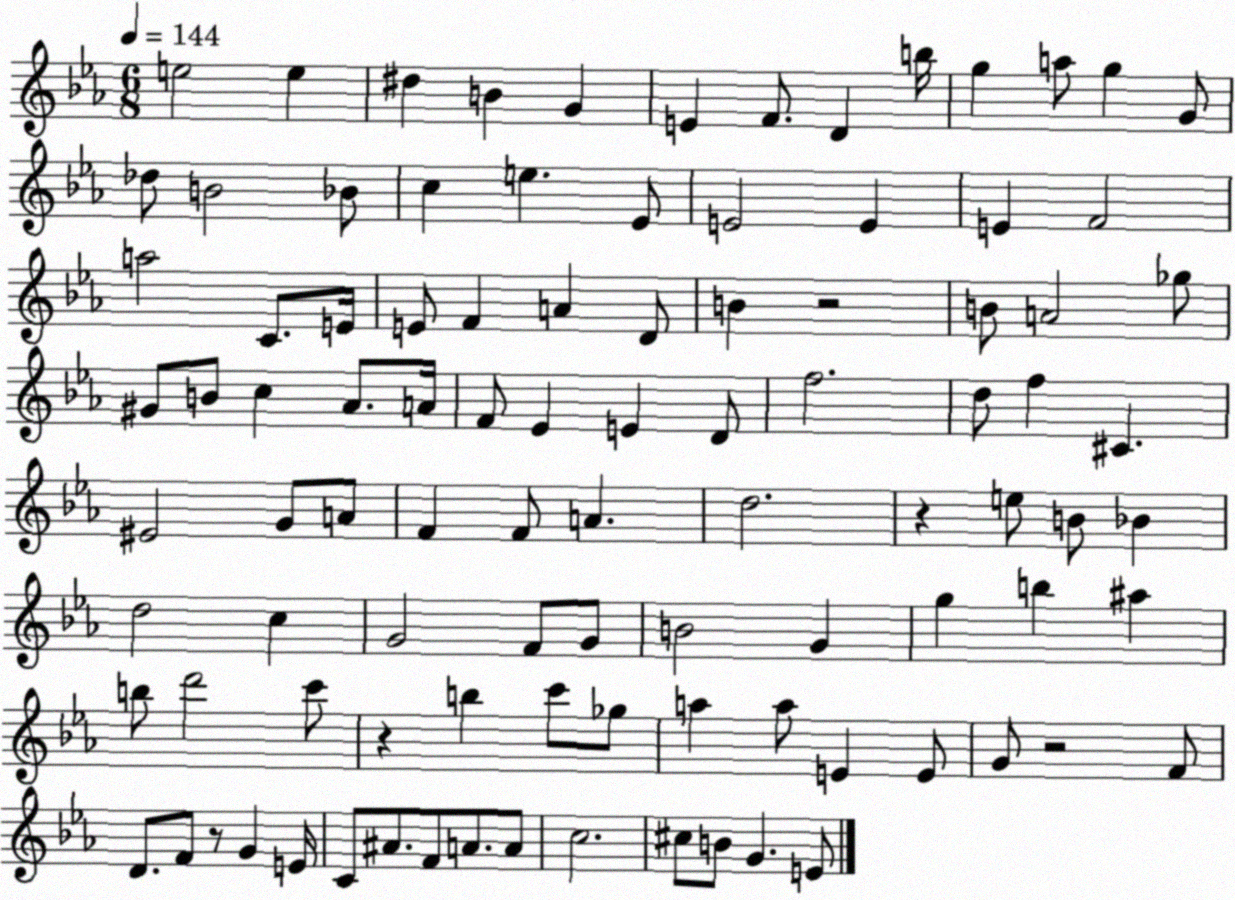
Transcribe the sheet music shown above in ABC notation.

X:1
T:
M:6/8
L:1/8
Q:1/4=144
K:Eb
=e4 =e2 | ^d2 =B2 G2 | =E2 F3/2 D2 =b/2 | g2 =a g2 G |
_d =B4 _B | c2 =e3 _E | =E4 =E2 | =E2 F4 |
=a4 C3/2 =E/2 | =E F2 =A2 D | =B2 z4 | =B =A4 _g |
^G =B c2 A3/2 =A/2 | F E2 =E2 D | f6 | d f2 ^C3 |
^E4 G =A | F2 F =A3 | d6 | z2 =e =B _B2 |
d4 c2 | G4 F G | =B4 G2 | g2 =b2 ^a2 |
=b d'4 c' | z2 =b2 c' _g | =a2 =a =E2 =E | G z4 F |
D3/2 F z G2 =E/2 | C ^A3/2 F =A3/2 =A | c6 | ^c =B G3 =E |]